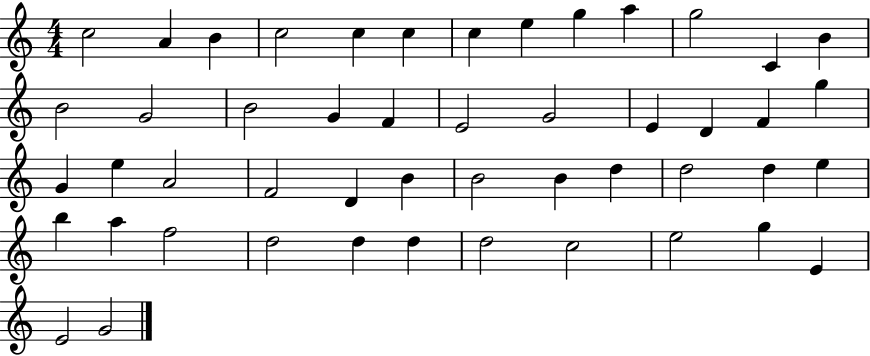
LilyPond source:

{
  \clef treble
  \numericTimeSignature
  \time 4/4
  \key c \major
  c''2 a'4 b'4 | c''2 c''4 c''4 | c''4 e''4 g''4 a''4 | g''2 c'4 b'4 | \break b'2 g'2 | b'2 g'4 f'4 | e'2 g'2 | e'4 d'4 f'4 g''4 | \break g'4 e''4 a'2 | f'2 d'4 b'4 | b'2 b'4 d''4 | d''2 d''4 e''4 | \break b''4 a''4 f''2 | d''2 d''4 d''4 | d''2 c''2 | e''2 g''4 e'4 | \break e'2 g'2 | \bar "|."
}